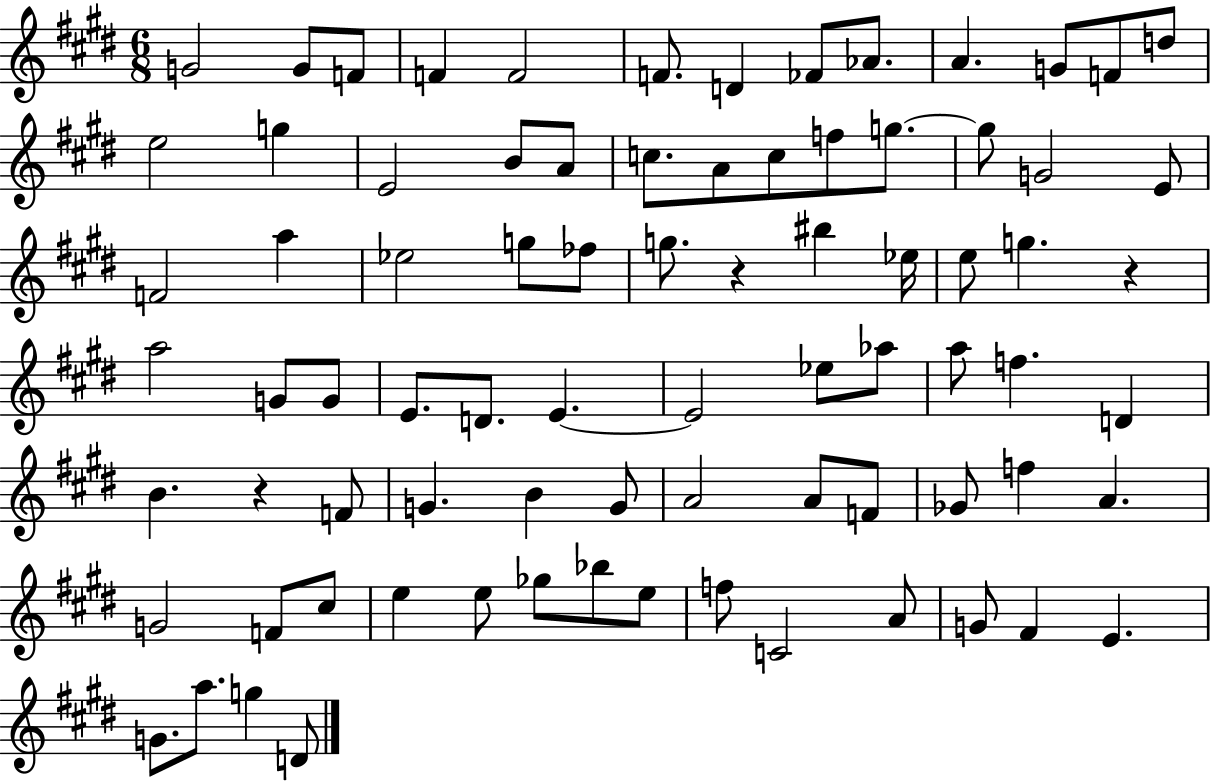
{
  \clef treble
  \numericTimeSignature
  \time 6/8
  \key e \major
  g'2 g'8 f'8 | f'4 f'2 | f'8. d'4 fes'8 aes'8. | a'4. g'8 f'8 d''8 | \break e''2 g''4 | e'2 b'8 a'8 | c''8. a'8 c''8 f''8 g''8.~ | g''8 g'2 e'8 | \break f'2 a''4 | ees''2 g''8 fes''8 | g''8. r4 bis''4 ees''16 | e''8 g''4. r4 | \break a''2 g'8 g'8 | e'8. d'8. e'4.~ | e'2 ees''8 aes''8 | a''8 f''4. d'4 | \break b'4. r4 f'8 | g'4. b'4 g'8 | a'2 a'8 f'8 | ges'8 f''4 a'4. | \break g'2 f'8 cis''8 | e''4 e''8 ges''8 bes''8 e''8 | f''8 c'2 a'8 | g'8 fis'4 e'4. | \break g'8. a''8. g''4 d'8 | \bar "|."
}